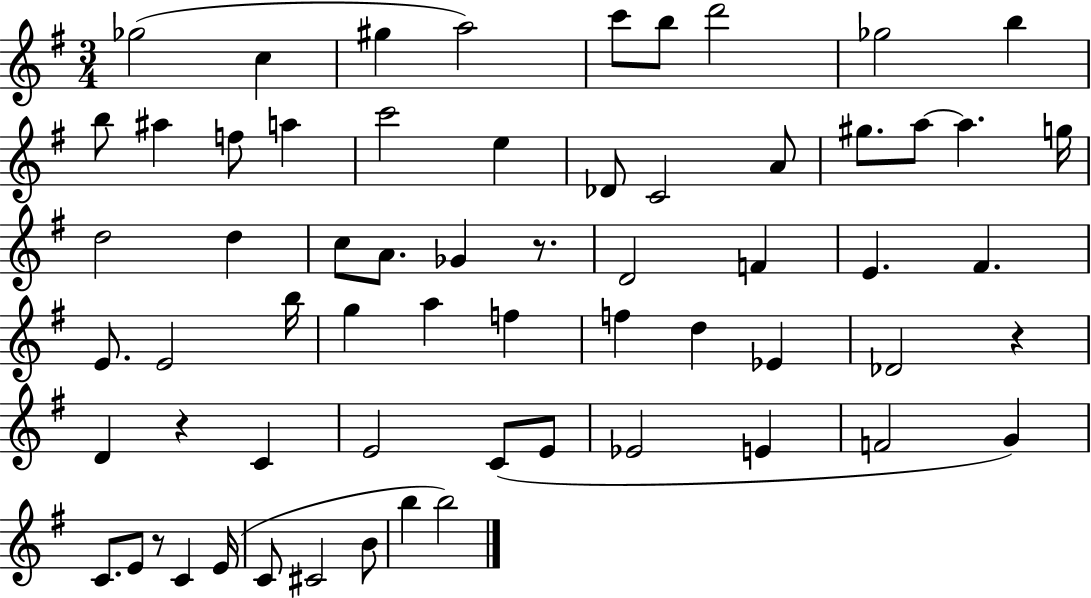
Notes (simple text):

Gb5/h C5/q G#5/q A5/h C6/e B5/e D6/h Gb5/h B5/q B5/e A#5/q F5/e A5/q C6/h E5/q Db4/e C4/h A4/e G#5/e. A5/e A5/q. G5/s D5/h D5/q C5/e A4/e. Gb4/q R/e. D4/h F4/q E4/q. F#4/q. E4/e. E4/h B5/s G5/q A5/q F5/q F5/q D5/q Eb4/q Db4/h R/q D4/q R/q C4/q E4/h C4/e E4/e Eb4/h E4/q F4/h G4/q C4/e. E4/e R/e C4/q E4/s C4/e C#4/h B4/e B5/q B5/h